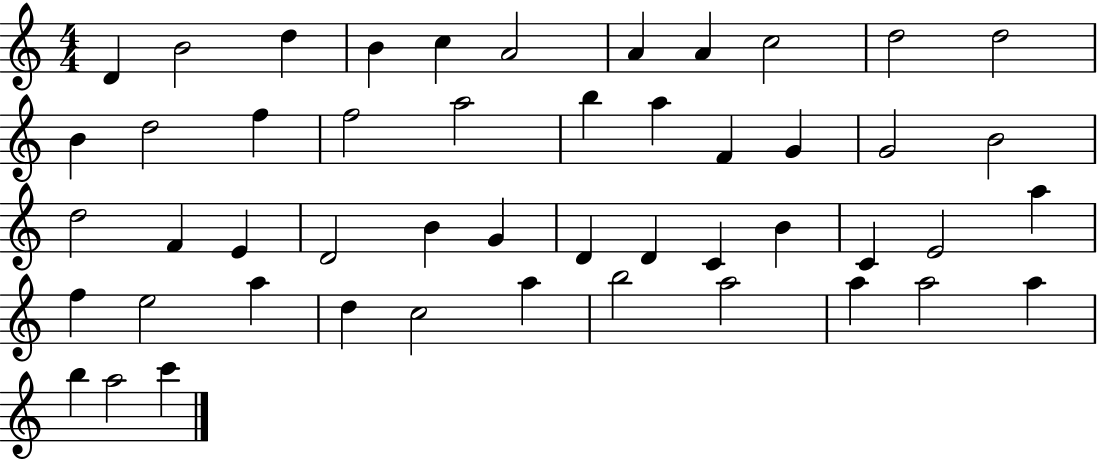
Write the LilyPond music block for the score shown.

{
  \clef treble
  \numericTimeSignature
  \time 4/4
  \key c \major
  d'4 b'2 d''4 | b'4 c''4 a'2 | a'4 a'4 c''2 | d''2 d''2 | \break b'4 d''2 f''4 | f''2 a''2 | b''4 a''4 f'4 g'4 | g'2 b'2 | \break d''2 f'4 e'4 | d'2 b'4 g'4 | d'4 d'4 c'4 b'4 | c'4 e'2 a''4 | \break f''4 e''2 a''4 | d''4 c''2 a''4 | b''2 a''2 | a''4 a''2 a''4 | \break b''4 a''2 c'''4 | \bar "|."
}